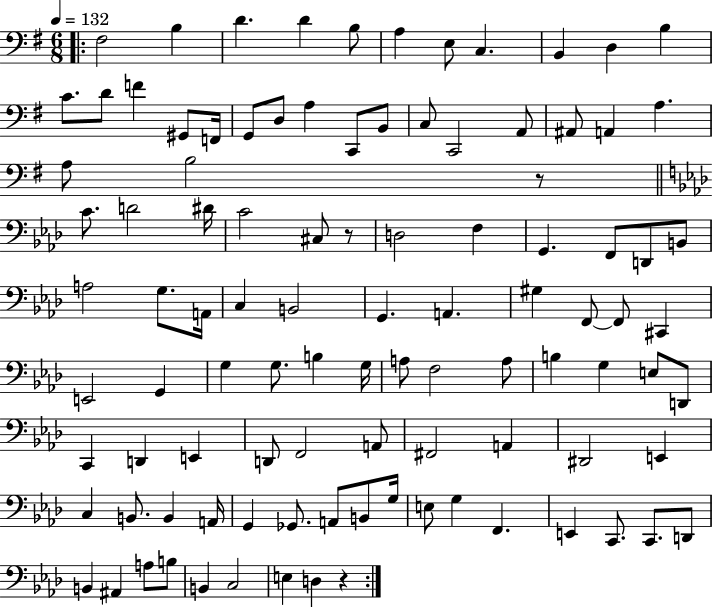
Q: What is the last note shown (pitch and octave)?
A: D3